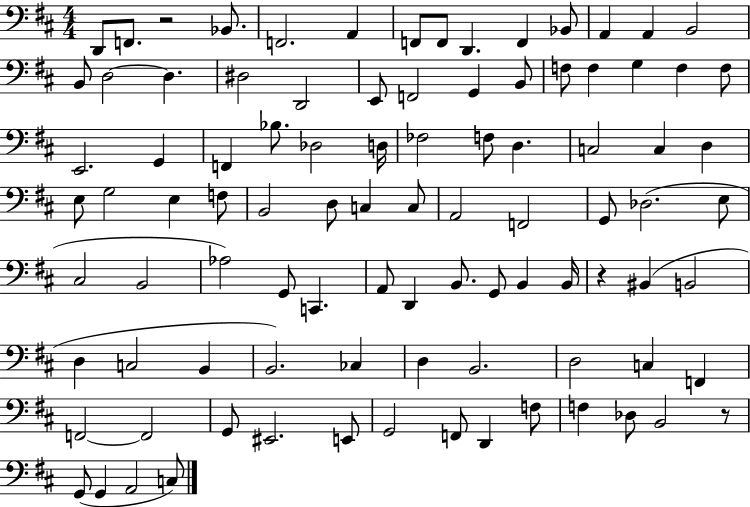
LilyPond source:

{
  \clef bass
  \numericTimeSignature
  \time 4/4
  \key d \major
  d,8 f,8. r2 bes,8. | f,2. a,4 | f,8 f,8 d,4. f,4 bes,8 | a,4 a,4 b,2 | \break b,8 d2~ d4. | dis2 d,2 | e,8 f,2 g,4 b,8 | f8 f4 g4 f4 f8 | \break e,2. g,4 | f,4 bes8. des2 d16 | fes2 f8 d4. | c2 c4 d4 | \break e8 g2 e4 f8 | b,2 d8 c4 c8 | a,2 f,2 | g,8 des2.( e8 | \break cis2 b,2 | aes2) g,8 c,4. | a,8 d,4 b,8. g,8 b,4 b,16 | r4 bis,4( b,2 | \break d4 c2 b,4 | b,2.) ces4 | d4 b,2. | d2 c4 f,4 | \break f,2~ f,2 | g,8 eis,2. e,8 | g,2 f,8 d,4 f8 | f4 des8 b,2 r8 | \break g,8( g,4 a,2 c8) | \bar "|."
}